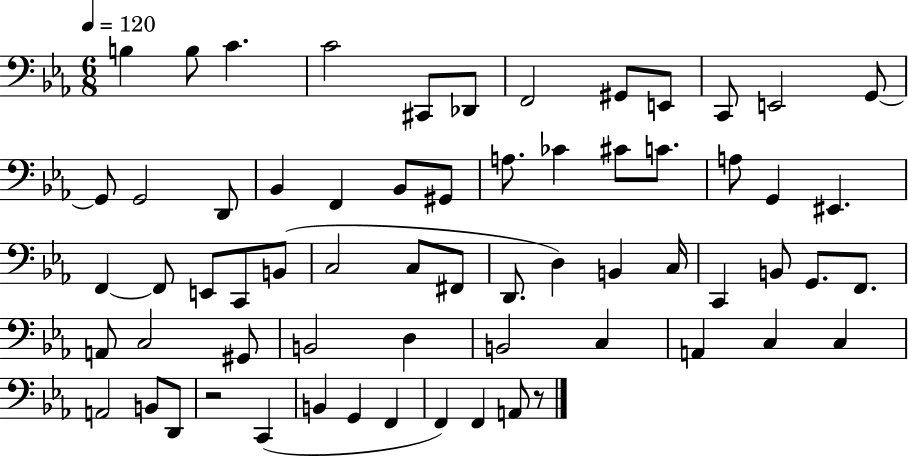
B3/q B3/e C4/q. C4/h C#2/e Db2/e F2/h G#2/e E2/e C2/e E2/h G2/e G2/e G2/h D2/e Bb2/q F2/q Bb2/e G#2/e A3/e. Cb4/q C#4/e C4/e. A3/e G2/q E#2/q. F2/q F2/e E2/e C2/e B2/e C3/h C3/e F#2/e D2/e. D3/q B2/q C3/s C2/q B2/e G2/e. F2/e. A2/e C3/h G#2/e B2/h D3/q B2/h C3/q A2/q C3/q C3/q A2/h B2/e D2/e R/h C2/q B2/q G2/q F2/q F2/q F2/q A2/e R/e